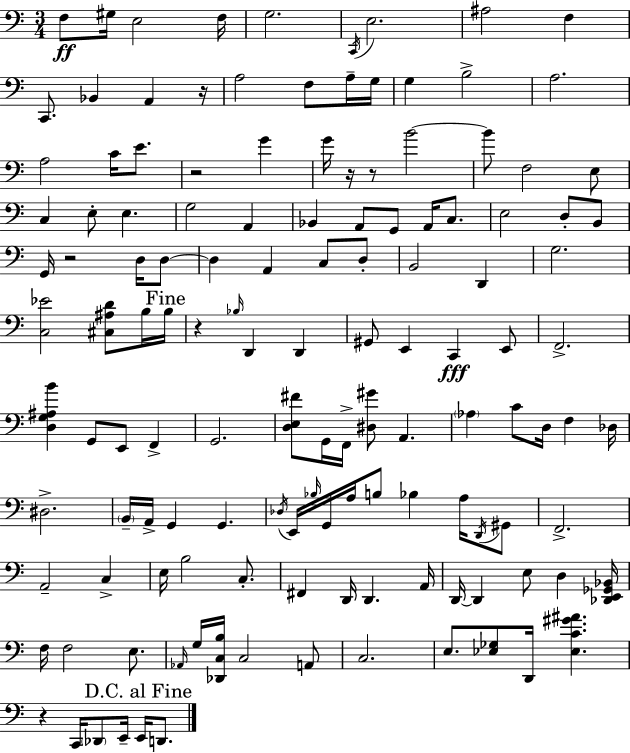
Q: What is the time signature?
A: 3/4